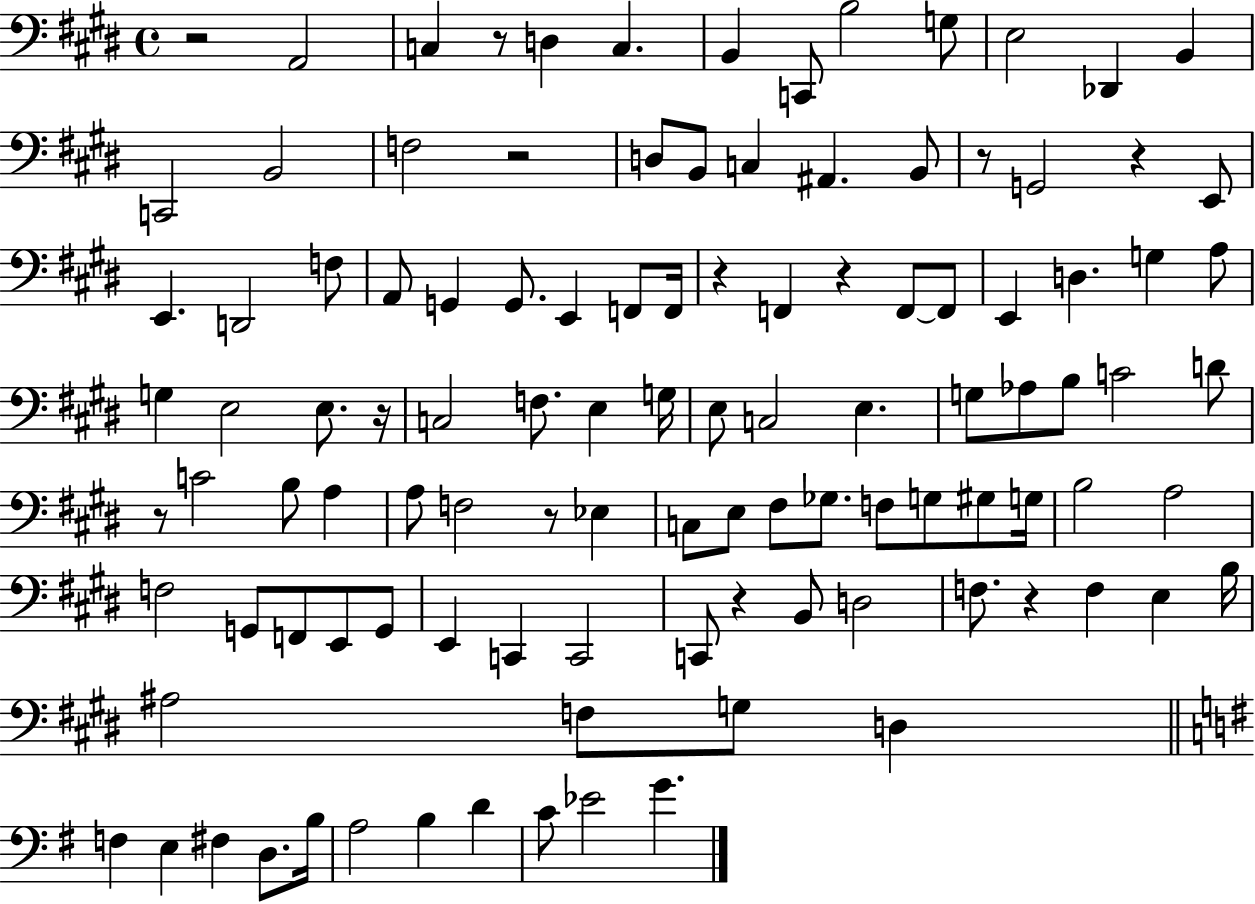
R/h A2/h C3/q R/e D3/q C3/q. B2/q C2/e B3/h G3/e E3/h Db2/q B2/q C2/h B2/h F3/h R/h D3/e B2/e C3/q A#2/q. B2/e R/e G2/h R/q E2/e E2/q. D2/h F3/e A2/e G2/q G2/e. E2/q F2/e F2/s R/q F2/q R/q F2/e F2/e E2/q D3/q. G3/q A3/e G3/q E3/h E3/e. R/s C3/h F3/e. E3/q G3/s E3/e C3/h E3/q. G3/e Ab3/e B3/e C4/h D4/e R/e C4/h B3/e A3/q A3/e F3/h R/e Eb3/q C3/e E3/e F#3/e Gb3/e. F3/e G3/e G#3/e G3/s B3/h A3/h F3/h G2/e F2/e E2/e G2/e E2/q C2/q C2/h C2/e R/q B2/e D3/h F3/e. R/q F3/q E3/q B3/s A#3/h F3/e G3/e D3/q F3/q E3/q F#3/q D3/e. B3/s A3/h B3/q D4/q C4/e Eb4/h G4/q.